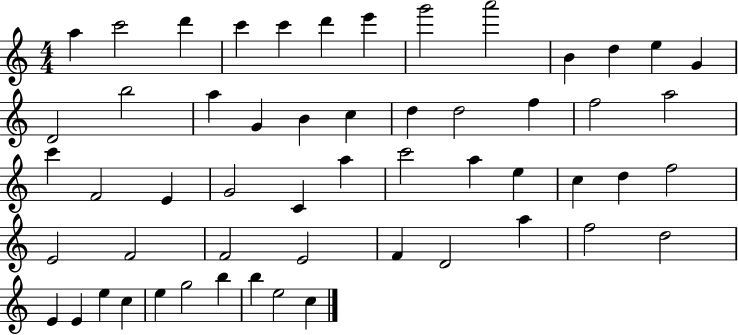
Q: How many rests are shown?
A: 0